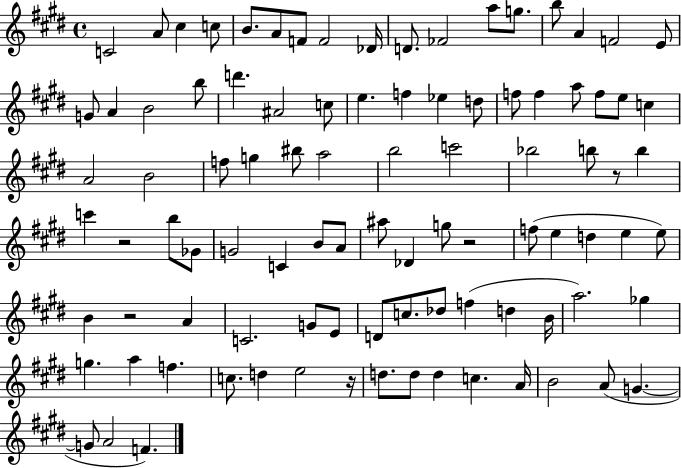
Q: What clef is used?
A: treble